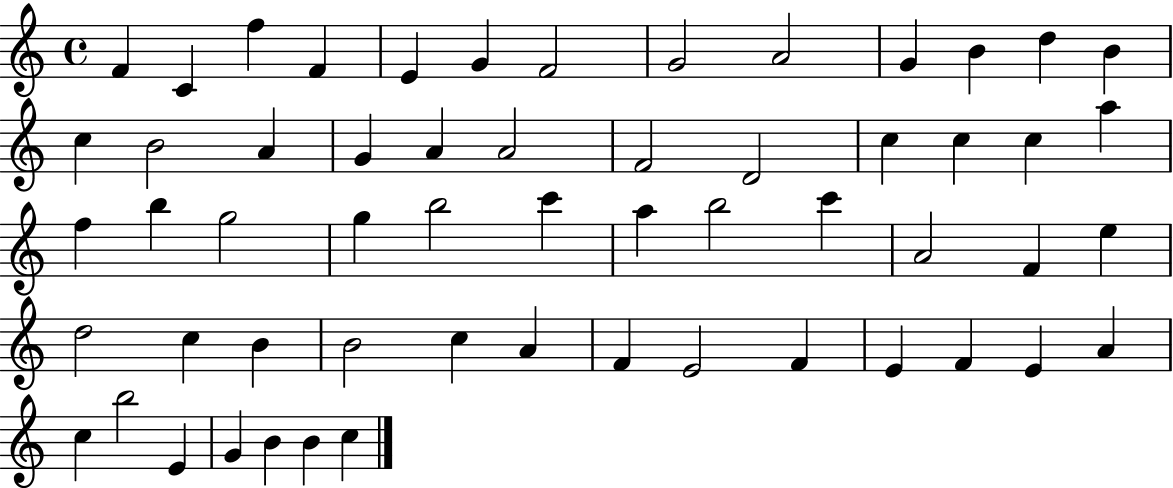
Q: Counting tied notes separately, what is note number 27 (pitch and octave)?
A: B5